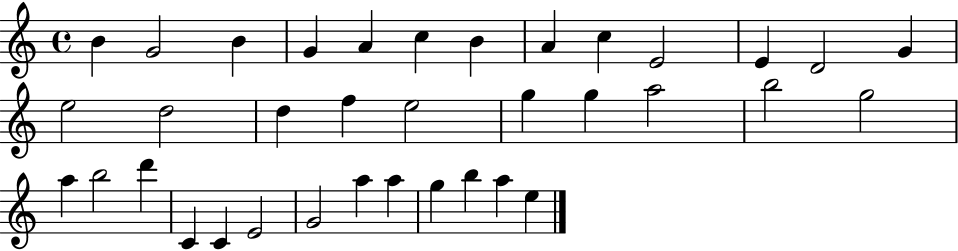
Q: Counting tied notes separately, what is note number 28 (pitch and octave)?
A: C4